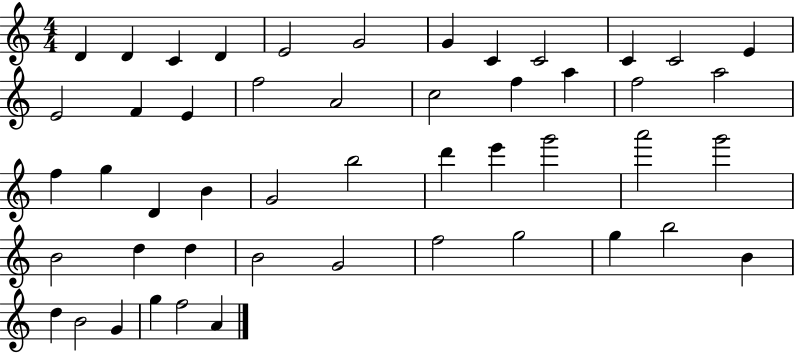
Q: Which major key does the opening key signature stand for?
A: C major